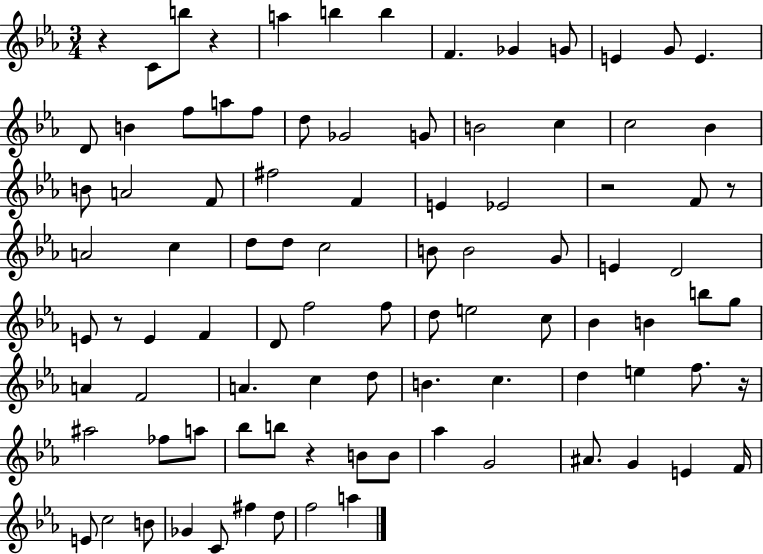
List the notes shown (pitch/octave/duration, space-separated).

R/q C4/e B5/e R/q A5/q B5/q B5/q F4/q. Gb4/q G4/e E4/q G4/e E4/q. D4/e B4/q F5/e A5/e F5/e D5/e Gb4/h G4/e B4/h C5/q C5/h Bb4/q B4/e A4/h F4/e F#5/h F4/q E4/q Eb4/h R/h F4/e R/e A4/h C5/q D5/e D5/e C5/h B4/e B4/h G4/e E4/q D4/h E4/e R/e E4/q F4/q D4/e F5/h F5/e D5/e E5/h C5/e Bb4/q B4/q B5/e G5/e A4/q F4/h A4/q. C5/q D5/e B4/q. C5/q. D5/q E5/q F5/e. R/s A#5/h Fb5/e A5/e Bb5/e B5/e R/q B4/e B4/e Ab5/q G4/h A#4/e. G4/q E4/q F4/s E4/e C5/h B4/e Gb4/q C4/e F#5/q D5/e F5/h A5/q